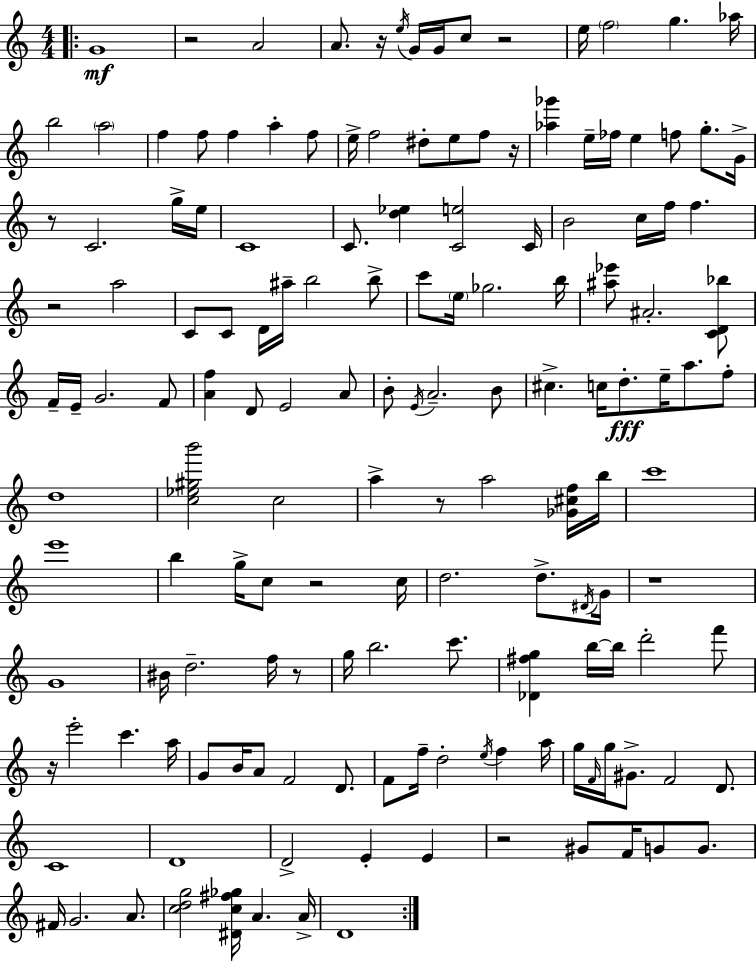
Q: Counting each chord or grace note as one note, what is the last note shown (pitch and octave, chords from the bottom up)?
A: D4